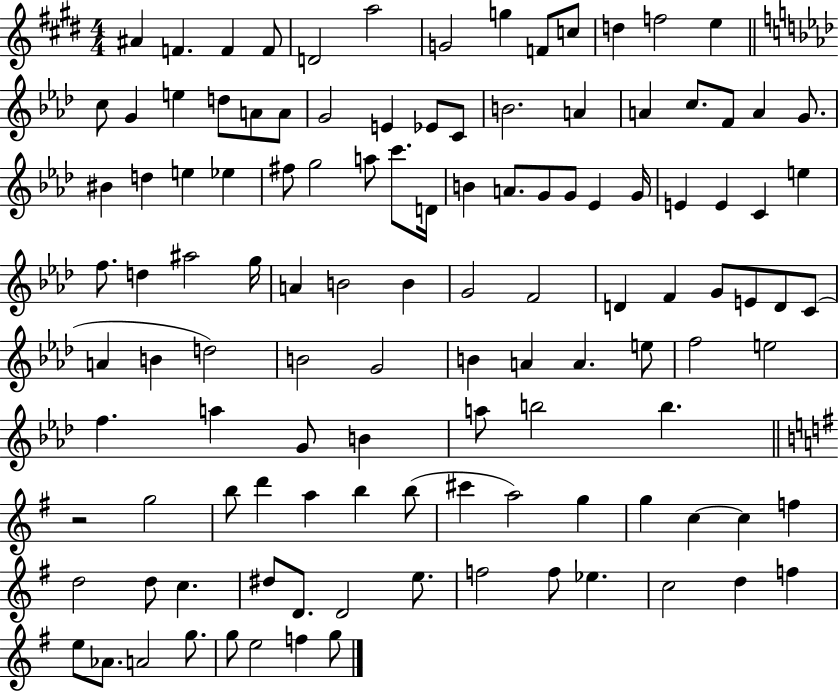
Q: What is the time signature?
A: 4/4